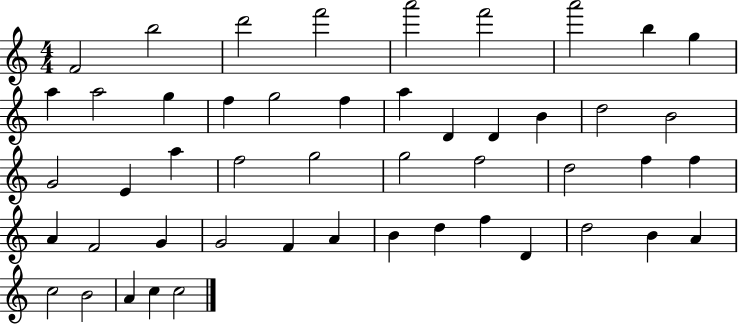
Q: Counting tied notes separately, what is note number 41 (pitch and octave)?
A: D4